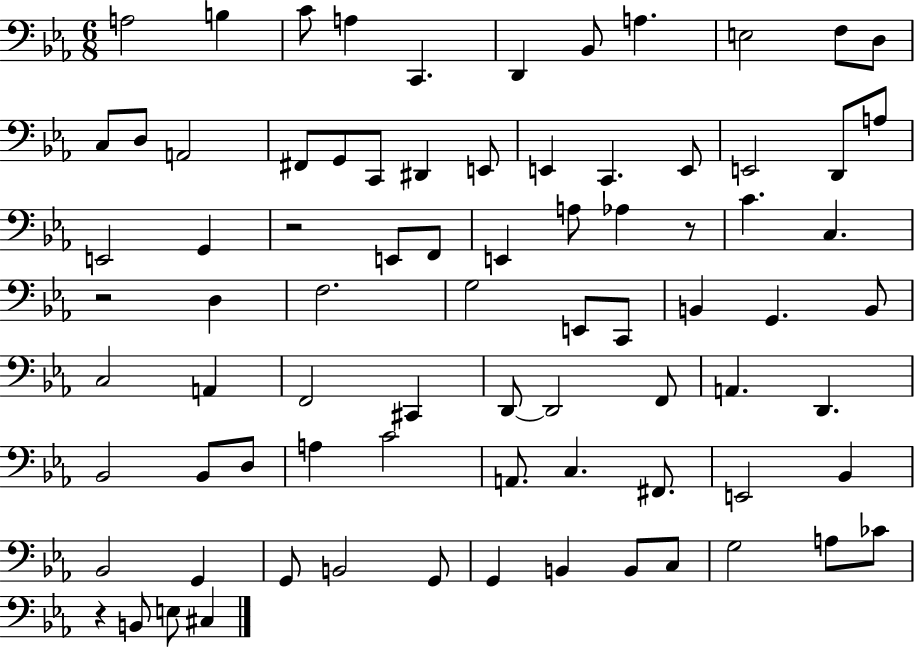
A3/h B3/q C4/e A3/q C2/q. D2/q Bb2/e A3/q. E3/h F3/e D3/e C3/e D3/e A2/h F#2/e G2/e C2/e D#2/q E2/e E2/q C2/q. E2/e E2/h D2/e A3/e E2/h G2/q R/h E2/e F2/e E2/q A3/e Ab3/q R/e C4/q. C3/q. R/h D3/q F3/h. G3/h E2/e C2/e B2/q G2/q. B2/e C3/h A2/q F2/h C#2/q D2/e D2/h F2/e A2/q. D2/q. Bb2/h Bb2/e D3/e A3/q C4/h A2/e. C3/q. F#2/e. E2/h Bb2/q Bb2/h G2/q G2/e B2/h G2/e G2/q B2/q B2/e C3/e G3/h A3/e Cb4/e R/q B2/e E3/e C#3/q